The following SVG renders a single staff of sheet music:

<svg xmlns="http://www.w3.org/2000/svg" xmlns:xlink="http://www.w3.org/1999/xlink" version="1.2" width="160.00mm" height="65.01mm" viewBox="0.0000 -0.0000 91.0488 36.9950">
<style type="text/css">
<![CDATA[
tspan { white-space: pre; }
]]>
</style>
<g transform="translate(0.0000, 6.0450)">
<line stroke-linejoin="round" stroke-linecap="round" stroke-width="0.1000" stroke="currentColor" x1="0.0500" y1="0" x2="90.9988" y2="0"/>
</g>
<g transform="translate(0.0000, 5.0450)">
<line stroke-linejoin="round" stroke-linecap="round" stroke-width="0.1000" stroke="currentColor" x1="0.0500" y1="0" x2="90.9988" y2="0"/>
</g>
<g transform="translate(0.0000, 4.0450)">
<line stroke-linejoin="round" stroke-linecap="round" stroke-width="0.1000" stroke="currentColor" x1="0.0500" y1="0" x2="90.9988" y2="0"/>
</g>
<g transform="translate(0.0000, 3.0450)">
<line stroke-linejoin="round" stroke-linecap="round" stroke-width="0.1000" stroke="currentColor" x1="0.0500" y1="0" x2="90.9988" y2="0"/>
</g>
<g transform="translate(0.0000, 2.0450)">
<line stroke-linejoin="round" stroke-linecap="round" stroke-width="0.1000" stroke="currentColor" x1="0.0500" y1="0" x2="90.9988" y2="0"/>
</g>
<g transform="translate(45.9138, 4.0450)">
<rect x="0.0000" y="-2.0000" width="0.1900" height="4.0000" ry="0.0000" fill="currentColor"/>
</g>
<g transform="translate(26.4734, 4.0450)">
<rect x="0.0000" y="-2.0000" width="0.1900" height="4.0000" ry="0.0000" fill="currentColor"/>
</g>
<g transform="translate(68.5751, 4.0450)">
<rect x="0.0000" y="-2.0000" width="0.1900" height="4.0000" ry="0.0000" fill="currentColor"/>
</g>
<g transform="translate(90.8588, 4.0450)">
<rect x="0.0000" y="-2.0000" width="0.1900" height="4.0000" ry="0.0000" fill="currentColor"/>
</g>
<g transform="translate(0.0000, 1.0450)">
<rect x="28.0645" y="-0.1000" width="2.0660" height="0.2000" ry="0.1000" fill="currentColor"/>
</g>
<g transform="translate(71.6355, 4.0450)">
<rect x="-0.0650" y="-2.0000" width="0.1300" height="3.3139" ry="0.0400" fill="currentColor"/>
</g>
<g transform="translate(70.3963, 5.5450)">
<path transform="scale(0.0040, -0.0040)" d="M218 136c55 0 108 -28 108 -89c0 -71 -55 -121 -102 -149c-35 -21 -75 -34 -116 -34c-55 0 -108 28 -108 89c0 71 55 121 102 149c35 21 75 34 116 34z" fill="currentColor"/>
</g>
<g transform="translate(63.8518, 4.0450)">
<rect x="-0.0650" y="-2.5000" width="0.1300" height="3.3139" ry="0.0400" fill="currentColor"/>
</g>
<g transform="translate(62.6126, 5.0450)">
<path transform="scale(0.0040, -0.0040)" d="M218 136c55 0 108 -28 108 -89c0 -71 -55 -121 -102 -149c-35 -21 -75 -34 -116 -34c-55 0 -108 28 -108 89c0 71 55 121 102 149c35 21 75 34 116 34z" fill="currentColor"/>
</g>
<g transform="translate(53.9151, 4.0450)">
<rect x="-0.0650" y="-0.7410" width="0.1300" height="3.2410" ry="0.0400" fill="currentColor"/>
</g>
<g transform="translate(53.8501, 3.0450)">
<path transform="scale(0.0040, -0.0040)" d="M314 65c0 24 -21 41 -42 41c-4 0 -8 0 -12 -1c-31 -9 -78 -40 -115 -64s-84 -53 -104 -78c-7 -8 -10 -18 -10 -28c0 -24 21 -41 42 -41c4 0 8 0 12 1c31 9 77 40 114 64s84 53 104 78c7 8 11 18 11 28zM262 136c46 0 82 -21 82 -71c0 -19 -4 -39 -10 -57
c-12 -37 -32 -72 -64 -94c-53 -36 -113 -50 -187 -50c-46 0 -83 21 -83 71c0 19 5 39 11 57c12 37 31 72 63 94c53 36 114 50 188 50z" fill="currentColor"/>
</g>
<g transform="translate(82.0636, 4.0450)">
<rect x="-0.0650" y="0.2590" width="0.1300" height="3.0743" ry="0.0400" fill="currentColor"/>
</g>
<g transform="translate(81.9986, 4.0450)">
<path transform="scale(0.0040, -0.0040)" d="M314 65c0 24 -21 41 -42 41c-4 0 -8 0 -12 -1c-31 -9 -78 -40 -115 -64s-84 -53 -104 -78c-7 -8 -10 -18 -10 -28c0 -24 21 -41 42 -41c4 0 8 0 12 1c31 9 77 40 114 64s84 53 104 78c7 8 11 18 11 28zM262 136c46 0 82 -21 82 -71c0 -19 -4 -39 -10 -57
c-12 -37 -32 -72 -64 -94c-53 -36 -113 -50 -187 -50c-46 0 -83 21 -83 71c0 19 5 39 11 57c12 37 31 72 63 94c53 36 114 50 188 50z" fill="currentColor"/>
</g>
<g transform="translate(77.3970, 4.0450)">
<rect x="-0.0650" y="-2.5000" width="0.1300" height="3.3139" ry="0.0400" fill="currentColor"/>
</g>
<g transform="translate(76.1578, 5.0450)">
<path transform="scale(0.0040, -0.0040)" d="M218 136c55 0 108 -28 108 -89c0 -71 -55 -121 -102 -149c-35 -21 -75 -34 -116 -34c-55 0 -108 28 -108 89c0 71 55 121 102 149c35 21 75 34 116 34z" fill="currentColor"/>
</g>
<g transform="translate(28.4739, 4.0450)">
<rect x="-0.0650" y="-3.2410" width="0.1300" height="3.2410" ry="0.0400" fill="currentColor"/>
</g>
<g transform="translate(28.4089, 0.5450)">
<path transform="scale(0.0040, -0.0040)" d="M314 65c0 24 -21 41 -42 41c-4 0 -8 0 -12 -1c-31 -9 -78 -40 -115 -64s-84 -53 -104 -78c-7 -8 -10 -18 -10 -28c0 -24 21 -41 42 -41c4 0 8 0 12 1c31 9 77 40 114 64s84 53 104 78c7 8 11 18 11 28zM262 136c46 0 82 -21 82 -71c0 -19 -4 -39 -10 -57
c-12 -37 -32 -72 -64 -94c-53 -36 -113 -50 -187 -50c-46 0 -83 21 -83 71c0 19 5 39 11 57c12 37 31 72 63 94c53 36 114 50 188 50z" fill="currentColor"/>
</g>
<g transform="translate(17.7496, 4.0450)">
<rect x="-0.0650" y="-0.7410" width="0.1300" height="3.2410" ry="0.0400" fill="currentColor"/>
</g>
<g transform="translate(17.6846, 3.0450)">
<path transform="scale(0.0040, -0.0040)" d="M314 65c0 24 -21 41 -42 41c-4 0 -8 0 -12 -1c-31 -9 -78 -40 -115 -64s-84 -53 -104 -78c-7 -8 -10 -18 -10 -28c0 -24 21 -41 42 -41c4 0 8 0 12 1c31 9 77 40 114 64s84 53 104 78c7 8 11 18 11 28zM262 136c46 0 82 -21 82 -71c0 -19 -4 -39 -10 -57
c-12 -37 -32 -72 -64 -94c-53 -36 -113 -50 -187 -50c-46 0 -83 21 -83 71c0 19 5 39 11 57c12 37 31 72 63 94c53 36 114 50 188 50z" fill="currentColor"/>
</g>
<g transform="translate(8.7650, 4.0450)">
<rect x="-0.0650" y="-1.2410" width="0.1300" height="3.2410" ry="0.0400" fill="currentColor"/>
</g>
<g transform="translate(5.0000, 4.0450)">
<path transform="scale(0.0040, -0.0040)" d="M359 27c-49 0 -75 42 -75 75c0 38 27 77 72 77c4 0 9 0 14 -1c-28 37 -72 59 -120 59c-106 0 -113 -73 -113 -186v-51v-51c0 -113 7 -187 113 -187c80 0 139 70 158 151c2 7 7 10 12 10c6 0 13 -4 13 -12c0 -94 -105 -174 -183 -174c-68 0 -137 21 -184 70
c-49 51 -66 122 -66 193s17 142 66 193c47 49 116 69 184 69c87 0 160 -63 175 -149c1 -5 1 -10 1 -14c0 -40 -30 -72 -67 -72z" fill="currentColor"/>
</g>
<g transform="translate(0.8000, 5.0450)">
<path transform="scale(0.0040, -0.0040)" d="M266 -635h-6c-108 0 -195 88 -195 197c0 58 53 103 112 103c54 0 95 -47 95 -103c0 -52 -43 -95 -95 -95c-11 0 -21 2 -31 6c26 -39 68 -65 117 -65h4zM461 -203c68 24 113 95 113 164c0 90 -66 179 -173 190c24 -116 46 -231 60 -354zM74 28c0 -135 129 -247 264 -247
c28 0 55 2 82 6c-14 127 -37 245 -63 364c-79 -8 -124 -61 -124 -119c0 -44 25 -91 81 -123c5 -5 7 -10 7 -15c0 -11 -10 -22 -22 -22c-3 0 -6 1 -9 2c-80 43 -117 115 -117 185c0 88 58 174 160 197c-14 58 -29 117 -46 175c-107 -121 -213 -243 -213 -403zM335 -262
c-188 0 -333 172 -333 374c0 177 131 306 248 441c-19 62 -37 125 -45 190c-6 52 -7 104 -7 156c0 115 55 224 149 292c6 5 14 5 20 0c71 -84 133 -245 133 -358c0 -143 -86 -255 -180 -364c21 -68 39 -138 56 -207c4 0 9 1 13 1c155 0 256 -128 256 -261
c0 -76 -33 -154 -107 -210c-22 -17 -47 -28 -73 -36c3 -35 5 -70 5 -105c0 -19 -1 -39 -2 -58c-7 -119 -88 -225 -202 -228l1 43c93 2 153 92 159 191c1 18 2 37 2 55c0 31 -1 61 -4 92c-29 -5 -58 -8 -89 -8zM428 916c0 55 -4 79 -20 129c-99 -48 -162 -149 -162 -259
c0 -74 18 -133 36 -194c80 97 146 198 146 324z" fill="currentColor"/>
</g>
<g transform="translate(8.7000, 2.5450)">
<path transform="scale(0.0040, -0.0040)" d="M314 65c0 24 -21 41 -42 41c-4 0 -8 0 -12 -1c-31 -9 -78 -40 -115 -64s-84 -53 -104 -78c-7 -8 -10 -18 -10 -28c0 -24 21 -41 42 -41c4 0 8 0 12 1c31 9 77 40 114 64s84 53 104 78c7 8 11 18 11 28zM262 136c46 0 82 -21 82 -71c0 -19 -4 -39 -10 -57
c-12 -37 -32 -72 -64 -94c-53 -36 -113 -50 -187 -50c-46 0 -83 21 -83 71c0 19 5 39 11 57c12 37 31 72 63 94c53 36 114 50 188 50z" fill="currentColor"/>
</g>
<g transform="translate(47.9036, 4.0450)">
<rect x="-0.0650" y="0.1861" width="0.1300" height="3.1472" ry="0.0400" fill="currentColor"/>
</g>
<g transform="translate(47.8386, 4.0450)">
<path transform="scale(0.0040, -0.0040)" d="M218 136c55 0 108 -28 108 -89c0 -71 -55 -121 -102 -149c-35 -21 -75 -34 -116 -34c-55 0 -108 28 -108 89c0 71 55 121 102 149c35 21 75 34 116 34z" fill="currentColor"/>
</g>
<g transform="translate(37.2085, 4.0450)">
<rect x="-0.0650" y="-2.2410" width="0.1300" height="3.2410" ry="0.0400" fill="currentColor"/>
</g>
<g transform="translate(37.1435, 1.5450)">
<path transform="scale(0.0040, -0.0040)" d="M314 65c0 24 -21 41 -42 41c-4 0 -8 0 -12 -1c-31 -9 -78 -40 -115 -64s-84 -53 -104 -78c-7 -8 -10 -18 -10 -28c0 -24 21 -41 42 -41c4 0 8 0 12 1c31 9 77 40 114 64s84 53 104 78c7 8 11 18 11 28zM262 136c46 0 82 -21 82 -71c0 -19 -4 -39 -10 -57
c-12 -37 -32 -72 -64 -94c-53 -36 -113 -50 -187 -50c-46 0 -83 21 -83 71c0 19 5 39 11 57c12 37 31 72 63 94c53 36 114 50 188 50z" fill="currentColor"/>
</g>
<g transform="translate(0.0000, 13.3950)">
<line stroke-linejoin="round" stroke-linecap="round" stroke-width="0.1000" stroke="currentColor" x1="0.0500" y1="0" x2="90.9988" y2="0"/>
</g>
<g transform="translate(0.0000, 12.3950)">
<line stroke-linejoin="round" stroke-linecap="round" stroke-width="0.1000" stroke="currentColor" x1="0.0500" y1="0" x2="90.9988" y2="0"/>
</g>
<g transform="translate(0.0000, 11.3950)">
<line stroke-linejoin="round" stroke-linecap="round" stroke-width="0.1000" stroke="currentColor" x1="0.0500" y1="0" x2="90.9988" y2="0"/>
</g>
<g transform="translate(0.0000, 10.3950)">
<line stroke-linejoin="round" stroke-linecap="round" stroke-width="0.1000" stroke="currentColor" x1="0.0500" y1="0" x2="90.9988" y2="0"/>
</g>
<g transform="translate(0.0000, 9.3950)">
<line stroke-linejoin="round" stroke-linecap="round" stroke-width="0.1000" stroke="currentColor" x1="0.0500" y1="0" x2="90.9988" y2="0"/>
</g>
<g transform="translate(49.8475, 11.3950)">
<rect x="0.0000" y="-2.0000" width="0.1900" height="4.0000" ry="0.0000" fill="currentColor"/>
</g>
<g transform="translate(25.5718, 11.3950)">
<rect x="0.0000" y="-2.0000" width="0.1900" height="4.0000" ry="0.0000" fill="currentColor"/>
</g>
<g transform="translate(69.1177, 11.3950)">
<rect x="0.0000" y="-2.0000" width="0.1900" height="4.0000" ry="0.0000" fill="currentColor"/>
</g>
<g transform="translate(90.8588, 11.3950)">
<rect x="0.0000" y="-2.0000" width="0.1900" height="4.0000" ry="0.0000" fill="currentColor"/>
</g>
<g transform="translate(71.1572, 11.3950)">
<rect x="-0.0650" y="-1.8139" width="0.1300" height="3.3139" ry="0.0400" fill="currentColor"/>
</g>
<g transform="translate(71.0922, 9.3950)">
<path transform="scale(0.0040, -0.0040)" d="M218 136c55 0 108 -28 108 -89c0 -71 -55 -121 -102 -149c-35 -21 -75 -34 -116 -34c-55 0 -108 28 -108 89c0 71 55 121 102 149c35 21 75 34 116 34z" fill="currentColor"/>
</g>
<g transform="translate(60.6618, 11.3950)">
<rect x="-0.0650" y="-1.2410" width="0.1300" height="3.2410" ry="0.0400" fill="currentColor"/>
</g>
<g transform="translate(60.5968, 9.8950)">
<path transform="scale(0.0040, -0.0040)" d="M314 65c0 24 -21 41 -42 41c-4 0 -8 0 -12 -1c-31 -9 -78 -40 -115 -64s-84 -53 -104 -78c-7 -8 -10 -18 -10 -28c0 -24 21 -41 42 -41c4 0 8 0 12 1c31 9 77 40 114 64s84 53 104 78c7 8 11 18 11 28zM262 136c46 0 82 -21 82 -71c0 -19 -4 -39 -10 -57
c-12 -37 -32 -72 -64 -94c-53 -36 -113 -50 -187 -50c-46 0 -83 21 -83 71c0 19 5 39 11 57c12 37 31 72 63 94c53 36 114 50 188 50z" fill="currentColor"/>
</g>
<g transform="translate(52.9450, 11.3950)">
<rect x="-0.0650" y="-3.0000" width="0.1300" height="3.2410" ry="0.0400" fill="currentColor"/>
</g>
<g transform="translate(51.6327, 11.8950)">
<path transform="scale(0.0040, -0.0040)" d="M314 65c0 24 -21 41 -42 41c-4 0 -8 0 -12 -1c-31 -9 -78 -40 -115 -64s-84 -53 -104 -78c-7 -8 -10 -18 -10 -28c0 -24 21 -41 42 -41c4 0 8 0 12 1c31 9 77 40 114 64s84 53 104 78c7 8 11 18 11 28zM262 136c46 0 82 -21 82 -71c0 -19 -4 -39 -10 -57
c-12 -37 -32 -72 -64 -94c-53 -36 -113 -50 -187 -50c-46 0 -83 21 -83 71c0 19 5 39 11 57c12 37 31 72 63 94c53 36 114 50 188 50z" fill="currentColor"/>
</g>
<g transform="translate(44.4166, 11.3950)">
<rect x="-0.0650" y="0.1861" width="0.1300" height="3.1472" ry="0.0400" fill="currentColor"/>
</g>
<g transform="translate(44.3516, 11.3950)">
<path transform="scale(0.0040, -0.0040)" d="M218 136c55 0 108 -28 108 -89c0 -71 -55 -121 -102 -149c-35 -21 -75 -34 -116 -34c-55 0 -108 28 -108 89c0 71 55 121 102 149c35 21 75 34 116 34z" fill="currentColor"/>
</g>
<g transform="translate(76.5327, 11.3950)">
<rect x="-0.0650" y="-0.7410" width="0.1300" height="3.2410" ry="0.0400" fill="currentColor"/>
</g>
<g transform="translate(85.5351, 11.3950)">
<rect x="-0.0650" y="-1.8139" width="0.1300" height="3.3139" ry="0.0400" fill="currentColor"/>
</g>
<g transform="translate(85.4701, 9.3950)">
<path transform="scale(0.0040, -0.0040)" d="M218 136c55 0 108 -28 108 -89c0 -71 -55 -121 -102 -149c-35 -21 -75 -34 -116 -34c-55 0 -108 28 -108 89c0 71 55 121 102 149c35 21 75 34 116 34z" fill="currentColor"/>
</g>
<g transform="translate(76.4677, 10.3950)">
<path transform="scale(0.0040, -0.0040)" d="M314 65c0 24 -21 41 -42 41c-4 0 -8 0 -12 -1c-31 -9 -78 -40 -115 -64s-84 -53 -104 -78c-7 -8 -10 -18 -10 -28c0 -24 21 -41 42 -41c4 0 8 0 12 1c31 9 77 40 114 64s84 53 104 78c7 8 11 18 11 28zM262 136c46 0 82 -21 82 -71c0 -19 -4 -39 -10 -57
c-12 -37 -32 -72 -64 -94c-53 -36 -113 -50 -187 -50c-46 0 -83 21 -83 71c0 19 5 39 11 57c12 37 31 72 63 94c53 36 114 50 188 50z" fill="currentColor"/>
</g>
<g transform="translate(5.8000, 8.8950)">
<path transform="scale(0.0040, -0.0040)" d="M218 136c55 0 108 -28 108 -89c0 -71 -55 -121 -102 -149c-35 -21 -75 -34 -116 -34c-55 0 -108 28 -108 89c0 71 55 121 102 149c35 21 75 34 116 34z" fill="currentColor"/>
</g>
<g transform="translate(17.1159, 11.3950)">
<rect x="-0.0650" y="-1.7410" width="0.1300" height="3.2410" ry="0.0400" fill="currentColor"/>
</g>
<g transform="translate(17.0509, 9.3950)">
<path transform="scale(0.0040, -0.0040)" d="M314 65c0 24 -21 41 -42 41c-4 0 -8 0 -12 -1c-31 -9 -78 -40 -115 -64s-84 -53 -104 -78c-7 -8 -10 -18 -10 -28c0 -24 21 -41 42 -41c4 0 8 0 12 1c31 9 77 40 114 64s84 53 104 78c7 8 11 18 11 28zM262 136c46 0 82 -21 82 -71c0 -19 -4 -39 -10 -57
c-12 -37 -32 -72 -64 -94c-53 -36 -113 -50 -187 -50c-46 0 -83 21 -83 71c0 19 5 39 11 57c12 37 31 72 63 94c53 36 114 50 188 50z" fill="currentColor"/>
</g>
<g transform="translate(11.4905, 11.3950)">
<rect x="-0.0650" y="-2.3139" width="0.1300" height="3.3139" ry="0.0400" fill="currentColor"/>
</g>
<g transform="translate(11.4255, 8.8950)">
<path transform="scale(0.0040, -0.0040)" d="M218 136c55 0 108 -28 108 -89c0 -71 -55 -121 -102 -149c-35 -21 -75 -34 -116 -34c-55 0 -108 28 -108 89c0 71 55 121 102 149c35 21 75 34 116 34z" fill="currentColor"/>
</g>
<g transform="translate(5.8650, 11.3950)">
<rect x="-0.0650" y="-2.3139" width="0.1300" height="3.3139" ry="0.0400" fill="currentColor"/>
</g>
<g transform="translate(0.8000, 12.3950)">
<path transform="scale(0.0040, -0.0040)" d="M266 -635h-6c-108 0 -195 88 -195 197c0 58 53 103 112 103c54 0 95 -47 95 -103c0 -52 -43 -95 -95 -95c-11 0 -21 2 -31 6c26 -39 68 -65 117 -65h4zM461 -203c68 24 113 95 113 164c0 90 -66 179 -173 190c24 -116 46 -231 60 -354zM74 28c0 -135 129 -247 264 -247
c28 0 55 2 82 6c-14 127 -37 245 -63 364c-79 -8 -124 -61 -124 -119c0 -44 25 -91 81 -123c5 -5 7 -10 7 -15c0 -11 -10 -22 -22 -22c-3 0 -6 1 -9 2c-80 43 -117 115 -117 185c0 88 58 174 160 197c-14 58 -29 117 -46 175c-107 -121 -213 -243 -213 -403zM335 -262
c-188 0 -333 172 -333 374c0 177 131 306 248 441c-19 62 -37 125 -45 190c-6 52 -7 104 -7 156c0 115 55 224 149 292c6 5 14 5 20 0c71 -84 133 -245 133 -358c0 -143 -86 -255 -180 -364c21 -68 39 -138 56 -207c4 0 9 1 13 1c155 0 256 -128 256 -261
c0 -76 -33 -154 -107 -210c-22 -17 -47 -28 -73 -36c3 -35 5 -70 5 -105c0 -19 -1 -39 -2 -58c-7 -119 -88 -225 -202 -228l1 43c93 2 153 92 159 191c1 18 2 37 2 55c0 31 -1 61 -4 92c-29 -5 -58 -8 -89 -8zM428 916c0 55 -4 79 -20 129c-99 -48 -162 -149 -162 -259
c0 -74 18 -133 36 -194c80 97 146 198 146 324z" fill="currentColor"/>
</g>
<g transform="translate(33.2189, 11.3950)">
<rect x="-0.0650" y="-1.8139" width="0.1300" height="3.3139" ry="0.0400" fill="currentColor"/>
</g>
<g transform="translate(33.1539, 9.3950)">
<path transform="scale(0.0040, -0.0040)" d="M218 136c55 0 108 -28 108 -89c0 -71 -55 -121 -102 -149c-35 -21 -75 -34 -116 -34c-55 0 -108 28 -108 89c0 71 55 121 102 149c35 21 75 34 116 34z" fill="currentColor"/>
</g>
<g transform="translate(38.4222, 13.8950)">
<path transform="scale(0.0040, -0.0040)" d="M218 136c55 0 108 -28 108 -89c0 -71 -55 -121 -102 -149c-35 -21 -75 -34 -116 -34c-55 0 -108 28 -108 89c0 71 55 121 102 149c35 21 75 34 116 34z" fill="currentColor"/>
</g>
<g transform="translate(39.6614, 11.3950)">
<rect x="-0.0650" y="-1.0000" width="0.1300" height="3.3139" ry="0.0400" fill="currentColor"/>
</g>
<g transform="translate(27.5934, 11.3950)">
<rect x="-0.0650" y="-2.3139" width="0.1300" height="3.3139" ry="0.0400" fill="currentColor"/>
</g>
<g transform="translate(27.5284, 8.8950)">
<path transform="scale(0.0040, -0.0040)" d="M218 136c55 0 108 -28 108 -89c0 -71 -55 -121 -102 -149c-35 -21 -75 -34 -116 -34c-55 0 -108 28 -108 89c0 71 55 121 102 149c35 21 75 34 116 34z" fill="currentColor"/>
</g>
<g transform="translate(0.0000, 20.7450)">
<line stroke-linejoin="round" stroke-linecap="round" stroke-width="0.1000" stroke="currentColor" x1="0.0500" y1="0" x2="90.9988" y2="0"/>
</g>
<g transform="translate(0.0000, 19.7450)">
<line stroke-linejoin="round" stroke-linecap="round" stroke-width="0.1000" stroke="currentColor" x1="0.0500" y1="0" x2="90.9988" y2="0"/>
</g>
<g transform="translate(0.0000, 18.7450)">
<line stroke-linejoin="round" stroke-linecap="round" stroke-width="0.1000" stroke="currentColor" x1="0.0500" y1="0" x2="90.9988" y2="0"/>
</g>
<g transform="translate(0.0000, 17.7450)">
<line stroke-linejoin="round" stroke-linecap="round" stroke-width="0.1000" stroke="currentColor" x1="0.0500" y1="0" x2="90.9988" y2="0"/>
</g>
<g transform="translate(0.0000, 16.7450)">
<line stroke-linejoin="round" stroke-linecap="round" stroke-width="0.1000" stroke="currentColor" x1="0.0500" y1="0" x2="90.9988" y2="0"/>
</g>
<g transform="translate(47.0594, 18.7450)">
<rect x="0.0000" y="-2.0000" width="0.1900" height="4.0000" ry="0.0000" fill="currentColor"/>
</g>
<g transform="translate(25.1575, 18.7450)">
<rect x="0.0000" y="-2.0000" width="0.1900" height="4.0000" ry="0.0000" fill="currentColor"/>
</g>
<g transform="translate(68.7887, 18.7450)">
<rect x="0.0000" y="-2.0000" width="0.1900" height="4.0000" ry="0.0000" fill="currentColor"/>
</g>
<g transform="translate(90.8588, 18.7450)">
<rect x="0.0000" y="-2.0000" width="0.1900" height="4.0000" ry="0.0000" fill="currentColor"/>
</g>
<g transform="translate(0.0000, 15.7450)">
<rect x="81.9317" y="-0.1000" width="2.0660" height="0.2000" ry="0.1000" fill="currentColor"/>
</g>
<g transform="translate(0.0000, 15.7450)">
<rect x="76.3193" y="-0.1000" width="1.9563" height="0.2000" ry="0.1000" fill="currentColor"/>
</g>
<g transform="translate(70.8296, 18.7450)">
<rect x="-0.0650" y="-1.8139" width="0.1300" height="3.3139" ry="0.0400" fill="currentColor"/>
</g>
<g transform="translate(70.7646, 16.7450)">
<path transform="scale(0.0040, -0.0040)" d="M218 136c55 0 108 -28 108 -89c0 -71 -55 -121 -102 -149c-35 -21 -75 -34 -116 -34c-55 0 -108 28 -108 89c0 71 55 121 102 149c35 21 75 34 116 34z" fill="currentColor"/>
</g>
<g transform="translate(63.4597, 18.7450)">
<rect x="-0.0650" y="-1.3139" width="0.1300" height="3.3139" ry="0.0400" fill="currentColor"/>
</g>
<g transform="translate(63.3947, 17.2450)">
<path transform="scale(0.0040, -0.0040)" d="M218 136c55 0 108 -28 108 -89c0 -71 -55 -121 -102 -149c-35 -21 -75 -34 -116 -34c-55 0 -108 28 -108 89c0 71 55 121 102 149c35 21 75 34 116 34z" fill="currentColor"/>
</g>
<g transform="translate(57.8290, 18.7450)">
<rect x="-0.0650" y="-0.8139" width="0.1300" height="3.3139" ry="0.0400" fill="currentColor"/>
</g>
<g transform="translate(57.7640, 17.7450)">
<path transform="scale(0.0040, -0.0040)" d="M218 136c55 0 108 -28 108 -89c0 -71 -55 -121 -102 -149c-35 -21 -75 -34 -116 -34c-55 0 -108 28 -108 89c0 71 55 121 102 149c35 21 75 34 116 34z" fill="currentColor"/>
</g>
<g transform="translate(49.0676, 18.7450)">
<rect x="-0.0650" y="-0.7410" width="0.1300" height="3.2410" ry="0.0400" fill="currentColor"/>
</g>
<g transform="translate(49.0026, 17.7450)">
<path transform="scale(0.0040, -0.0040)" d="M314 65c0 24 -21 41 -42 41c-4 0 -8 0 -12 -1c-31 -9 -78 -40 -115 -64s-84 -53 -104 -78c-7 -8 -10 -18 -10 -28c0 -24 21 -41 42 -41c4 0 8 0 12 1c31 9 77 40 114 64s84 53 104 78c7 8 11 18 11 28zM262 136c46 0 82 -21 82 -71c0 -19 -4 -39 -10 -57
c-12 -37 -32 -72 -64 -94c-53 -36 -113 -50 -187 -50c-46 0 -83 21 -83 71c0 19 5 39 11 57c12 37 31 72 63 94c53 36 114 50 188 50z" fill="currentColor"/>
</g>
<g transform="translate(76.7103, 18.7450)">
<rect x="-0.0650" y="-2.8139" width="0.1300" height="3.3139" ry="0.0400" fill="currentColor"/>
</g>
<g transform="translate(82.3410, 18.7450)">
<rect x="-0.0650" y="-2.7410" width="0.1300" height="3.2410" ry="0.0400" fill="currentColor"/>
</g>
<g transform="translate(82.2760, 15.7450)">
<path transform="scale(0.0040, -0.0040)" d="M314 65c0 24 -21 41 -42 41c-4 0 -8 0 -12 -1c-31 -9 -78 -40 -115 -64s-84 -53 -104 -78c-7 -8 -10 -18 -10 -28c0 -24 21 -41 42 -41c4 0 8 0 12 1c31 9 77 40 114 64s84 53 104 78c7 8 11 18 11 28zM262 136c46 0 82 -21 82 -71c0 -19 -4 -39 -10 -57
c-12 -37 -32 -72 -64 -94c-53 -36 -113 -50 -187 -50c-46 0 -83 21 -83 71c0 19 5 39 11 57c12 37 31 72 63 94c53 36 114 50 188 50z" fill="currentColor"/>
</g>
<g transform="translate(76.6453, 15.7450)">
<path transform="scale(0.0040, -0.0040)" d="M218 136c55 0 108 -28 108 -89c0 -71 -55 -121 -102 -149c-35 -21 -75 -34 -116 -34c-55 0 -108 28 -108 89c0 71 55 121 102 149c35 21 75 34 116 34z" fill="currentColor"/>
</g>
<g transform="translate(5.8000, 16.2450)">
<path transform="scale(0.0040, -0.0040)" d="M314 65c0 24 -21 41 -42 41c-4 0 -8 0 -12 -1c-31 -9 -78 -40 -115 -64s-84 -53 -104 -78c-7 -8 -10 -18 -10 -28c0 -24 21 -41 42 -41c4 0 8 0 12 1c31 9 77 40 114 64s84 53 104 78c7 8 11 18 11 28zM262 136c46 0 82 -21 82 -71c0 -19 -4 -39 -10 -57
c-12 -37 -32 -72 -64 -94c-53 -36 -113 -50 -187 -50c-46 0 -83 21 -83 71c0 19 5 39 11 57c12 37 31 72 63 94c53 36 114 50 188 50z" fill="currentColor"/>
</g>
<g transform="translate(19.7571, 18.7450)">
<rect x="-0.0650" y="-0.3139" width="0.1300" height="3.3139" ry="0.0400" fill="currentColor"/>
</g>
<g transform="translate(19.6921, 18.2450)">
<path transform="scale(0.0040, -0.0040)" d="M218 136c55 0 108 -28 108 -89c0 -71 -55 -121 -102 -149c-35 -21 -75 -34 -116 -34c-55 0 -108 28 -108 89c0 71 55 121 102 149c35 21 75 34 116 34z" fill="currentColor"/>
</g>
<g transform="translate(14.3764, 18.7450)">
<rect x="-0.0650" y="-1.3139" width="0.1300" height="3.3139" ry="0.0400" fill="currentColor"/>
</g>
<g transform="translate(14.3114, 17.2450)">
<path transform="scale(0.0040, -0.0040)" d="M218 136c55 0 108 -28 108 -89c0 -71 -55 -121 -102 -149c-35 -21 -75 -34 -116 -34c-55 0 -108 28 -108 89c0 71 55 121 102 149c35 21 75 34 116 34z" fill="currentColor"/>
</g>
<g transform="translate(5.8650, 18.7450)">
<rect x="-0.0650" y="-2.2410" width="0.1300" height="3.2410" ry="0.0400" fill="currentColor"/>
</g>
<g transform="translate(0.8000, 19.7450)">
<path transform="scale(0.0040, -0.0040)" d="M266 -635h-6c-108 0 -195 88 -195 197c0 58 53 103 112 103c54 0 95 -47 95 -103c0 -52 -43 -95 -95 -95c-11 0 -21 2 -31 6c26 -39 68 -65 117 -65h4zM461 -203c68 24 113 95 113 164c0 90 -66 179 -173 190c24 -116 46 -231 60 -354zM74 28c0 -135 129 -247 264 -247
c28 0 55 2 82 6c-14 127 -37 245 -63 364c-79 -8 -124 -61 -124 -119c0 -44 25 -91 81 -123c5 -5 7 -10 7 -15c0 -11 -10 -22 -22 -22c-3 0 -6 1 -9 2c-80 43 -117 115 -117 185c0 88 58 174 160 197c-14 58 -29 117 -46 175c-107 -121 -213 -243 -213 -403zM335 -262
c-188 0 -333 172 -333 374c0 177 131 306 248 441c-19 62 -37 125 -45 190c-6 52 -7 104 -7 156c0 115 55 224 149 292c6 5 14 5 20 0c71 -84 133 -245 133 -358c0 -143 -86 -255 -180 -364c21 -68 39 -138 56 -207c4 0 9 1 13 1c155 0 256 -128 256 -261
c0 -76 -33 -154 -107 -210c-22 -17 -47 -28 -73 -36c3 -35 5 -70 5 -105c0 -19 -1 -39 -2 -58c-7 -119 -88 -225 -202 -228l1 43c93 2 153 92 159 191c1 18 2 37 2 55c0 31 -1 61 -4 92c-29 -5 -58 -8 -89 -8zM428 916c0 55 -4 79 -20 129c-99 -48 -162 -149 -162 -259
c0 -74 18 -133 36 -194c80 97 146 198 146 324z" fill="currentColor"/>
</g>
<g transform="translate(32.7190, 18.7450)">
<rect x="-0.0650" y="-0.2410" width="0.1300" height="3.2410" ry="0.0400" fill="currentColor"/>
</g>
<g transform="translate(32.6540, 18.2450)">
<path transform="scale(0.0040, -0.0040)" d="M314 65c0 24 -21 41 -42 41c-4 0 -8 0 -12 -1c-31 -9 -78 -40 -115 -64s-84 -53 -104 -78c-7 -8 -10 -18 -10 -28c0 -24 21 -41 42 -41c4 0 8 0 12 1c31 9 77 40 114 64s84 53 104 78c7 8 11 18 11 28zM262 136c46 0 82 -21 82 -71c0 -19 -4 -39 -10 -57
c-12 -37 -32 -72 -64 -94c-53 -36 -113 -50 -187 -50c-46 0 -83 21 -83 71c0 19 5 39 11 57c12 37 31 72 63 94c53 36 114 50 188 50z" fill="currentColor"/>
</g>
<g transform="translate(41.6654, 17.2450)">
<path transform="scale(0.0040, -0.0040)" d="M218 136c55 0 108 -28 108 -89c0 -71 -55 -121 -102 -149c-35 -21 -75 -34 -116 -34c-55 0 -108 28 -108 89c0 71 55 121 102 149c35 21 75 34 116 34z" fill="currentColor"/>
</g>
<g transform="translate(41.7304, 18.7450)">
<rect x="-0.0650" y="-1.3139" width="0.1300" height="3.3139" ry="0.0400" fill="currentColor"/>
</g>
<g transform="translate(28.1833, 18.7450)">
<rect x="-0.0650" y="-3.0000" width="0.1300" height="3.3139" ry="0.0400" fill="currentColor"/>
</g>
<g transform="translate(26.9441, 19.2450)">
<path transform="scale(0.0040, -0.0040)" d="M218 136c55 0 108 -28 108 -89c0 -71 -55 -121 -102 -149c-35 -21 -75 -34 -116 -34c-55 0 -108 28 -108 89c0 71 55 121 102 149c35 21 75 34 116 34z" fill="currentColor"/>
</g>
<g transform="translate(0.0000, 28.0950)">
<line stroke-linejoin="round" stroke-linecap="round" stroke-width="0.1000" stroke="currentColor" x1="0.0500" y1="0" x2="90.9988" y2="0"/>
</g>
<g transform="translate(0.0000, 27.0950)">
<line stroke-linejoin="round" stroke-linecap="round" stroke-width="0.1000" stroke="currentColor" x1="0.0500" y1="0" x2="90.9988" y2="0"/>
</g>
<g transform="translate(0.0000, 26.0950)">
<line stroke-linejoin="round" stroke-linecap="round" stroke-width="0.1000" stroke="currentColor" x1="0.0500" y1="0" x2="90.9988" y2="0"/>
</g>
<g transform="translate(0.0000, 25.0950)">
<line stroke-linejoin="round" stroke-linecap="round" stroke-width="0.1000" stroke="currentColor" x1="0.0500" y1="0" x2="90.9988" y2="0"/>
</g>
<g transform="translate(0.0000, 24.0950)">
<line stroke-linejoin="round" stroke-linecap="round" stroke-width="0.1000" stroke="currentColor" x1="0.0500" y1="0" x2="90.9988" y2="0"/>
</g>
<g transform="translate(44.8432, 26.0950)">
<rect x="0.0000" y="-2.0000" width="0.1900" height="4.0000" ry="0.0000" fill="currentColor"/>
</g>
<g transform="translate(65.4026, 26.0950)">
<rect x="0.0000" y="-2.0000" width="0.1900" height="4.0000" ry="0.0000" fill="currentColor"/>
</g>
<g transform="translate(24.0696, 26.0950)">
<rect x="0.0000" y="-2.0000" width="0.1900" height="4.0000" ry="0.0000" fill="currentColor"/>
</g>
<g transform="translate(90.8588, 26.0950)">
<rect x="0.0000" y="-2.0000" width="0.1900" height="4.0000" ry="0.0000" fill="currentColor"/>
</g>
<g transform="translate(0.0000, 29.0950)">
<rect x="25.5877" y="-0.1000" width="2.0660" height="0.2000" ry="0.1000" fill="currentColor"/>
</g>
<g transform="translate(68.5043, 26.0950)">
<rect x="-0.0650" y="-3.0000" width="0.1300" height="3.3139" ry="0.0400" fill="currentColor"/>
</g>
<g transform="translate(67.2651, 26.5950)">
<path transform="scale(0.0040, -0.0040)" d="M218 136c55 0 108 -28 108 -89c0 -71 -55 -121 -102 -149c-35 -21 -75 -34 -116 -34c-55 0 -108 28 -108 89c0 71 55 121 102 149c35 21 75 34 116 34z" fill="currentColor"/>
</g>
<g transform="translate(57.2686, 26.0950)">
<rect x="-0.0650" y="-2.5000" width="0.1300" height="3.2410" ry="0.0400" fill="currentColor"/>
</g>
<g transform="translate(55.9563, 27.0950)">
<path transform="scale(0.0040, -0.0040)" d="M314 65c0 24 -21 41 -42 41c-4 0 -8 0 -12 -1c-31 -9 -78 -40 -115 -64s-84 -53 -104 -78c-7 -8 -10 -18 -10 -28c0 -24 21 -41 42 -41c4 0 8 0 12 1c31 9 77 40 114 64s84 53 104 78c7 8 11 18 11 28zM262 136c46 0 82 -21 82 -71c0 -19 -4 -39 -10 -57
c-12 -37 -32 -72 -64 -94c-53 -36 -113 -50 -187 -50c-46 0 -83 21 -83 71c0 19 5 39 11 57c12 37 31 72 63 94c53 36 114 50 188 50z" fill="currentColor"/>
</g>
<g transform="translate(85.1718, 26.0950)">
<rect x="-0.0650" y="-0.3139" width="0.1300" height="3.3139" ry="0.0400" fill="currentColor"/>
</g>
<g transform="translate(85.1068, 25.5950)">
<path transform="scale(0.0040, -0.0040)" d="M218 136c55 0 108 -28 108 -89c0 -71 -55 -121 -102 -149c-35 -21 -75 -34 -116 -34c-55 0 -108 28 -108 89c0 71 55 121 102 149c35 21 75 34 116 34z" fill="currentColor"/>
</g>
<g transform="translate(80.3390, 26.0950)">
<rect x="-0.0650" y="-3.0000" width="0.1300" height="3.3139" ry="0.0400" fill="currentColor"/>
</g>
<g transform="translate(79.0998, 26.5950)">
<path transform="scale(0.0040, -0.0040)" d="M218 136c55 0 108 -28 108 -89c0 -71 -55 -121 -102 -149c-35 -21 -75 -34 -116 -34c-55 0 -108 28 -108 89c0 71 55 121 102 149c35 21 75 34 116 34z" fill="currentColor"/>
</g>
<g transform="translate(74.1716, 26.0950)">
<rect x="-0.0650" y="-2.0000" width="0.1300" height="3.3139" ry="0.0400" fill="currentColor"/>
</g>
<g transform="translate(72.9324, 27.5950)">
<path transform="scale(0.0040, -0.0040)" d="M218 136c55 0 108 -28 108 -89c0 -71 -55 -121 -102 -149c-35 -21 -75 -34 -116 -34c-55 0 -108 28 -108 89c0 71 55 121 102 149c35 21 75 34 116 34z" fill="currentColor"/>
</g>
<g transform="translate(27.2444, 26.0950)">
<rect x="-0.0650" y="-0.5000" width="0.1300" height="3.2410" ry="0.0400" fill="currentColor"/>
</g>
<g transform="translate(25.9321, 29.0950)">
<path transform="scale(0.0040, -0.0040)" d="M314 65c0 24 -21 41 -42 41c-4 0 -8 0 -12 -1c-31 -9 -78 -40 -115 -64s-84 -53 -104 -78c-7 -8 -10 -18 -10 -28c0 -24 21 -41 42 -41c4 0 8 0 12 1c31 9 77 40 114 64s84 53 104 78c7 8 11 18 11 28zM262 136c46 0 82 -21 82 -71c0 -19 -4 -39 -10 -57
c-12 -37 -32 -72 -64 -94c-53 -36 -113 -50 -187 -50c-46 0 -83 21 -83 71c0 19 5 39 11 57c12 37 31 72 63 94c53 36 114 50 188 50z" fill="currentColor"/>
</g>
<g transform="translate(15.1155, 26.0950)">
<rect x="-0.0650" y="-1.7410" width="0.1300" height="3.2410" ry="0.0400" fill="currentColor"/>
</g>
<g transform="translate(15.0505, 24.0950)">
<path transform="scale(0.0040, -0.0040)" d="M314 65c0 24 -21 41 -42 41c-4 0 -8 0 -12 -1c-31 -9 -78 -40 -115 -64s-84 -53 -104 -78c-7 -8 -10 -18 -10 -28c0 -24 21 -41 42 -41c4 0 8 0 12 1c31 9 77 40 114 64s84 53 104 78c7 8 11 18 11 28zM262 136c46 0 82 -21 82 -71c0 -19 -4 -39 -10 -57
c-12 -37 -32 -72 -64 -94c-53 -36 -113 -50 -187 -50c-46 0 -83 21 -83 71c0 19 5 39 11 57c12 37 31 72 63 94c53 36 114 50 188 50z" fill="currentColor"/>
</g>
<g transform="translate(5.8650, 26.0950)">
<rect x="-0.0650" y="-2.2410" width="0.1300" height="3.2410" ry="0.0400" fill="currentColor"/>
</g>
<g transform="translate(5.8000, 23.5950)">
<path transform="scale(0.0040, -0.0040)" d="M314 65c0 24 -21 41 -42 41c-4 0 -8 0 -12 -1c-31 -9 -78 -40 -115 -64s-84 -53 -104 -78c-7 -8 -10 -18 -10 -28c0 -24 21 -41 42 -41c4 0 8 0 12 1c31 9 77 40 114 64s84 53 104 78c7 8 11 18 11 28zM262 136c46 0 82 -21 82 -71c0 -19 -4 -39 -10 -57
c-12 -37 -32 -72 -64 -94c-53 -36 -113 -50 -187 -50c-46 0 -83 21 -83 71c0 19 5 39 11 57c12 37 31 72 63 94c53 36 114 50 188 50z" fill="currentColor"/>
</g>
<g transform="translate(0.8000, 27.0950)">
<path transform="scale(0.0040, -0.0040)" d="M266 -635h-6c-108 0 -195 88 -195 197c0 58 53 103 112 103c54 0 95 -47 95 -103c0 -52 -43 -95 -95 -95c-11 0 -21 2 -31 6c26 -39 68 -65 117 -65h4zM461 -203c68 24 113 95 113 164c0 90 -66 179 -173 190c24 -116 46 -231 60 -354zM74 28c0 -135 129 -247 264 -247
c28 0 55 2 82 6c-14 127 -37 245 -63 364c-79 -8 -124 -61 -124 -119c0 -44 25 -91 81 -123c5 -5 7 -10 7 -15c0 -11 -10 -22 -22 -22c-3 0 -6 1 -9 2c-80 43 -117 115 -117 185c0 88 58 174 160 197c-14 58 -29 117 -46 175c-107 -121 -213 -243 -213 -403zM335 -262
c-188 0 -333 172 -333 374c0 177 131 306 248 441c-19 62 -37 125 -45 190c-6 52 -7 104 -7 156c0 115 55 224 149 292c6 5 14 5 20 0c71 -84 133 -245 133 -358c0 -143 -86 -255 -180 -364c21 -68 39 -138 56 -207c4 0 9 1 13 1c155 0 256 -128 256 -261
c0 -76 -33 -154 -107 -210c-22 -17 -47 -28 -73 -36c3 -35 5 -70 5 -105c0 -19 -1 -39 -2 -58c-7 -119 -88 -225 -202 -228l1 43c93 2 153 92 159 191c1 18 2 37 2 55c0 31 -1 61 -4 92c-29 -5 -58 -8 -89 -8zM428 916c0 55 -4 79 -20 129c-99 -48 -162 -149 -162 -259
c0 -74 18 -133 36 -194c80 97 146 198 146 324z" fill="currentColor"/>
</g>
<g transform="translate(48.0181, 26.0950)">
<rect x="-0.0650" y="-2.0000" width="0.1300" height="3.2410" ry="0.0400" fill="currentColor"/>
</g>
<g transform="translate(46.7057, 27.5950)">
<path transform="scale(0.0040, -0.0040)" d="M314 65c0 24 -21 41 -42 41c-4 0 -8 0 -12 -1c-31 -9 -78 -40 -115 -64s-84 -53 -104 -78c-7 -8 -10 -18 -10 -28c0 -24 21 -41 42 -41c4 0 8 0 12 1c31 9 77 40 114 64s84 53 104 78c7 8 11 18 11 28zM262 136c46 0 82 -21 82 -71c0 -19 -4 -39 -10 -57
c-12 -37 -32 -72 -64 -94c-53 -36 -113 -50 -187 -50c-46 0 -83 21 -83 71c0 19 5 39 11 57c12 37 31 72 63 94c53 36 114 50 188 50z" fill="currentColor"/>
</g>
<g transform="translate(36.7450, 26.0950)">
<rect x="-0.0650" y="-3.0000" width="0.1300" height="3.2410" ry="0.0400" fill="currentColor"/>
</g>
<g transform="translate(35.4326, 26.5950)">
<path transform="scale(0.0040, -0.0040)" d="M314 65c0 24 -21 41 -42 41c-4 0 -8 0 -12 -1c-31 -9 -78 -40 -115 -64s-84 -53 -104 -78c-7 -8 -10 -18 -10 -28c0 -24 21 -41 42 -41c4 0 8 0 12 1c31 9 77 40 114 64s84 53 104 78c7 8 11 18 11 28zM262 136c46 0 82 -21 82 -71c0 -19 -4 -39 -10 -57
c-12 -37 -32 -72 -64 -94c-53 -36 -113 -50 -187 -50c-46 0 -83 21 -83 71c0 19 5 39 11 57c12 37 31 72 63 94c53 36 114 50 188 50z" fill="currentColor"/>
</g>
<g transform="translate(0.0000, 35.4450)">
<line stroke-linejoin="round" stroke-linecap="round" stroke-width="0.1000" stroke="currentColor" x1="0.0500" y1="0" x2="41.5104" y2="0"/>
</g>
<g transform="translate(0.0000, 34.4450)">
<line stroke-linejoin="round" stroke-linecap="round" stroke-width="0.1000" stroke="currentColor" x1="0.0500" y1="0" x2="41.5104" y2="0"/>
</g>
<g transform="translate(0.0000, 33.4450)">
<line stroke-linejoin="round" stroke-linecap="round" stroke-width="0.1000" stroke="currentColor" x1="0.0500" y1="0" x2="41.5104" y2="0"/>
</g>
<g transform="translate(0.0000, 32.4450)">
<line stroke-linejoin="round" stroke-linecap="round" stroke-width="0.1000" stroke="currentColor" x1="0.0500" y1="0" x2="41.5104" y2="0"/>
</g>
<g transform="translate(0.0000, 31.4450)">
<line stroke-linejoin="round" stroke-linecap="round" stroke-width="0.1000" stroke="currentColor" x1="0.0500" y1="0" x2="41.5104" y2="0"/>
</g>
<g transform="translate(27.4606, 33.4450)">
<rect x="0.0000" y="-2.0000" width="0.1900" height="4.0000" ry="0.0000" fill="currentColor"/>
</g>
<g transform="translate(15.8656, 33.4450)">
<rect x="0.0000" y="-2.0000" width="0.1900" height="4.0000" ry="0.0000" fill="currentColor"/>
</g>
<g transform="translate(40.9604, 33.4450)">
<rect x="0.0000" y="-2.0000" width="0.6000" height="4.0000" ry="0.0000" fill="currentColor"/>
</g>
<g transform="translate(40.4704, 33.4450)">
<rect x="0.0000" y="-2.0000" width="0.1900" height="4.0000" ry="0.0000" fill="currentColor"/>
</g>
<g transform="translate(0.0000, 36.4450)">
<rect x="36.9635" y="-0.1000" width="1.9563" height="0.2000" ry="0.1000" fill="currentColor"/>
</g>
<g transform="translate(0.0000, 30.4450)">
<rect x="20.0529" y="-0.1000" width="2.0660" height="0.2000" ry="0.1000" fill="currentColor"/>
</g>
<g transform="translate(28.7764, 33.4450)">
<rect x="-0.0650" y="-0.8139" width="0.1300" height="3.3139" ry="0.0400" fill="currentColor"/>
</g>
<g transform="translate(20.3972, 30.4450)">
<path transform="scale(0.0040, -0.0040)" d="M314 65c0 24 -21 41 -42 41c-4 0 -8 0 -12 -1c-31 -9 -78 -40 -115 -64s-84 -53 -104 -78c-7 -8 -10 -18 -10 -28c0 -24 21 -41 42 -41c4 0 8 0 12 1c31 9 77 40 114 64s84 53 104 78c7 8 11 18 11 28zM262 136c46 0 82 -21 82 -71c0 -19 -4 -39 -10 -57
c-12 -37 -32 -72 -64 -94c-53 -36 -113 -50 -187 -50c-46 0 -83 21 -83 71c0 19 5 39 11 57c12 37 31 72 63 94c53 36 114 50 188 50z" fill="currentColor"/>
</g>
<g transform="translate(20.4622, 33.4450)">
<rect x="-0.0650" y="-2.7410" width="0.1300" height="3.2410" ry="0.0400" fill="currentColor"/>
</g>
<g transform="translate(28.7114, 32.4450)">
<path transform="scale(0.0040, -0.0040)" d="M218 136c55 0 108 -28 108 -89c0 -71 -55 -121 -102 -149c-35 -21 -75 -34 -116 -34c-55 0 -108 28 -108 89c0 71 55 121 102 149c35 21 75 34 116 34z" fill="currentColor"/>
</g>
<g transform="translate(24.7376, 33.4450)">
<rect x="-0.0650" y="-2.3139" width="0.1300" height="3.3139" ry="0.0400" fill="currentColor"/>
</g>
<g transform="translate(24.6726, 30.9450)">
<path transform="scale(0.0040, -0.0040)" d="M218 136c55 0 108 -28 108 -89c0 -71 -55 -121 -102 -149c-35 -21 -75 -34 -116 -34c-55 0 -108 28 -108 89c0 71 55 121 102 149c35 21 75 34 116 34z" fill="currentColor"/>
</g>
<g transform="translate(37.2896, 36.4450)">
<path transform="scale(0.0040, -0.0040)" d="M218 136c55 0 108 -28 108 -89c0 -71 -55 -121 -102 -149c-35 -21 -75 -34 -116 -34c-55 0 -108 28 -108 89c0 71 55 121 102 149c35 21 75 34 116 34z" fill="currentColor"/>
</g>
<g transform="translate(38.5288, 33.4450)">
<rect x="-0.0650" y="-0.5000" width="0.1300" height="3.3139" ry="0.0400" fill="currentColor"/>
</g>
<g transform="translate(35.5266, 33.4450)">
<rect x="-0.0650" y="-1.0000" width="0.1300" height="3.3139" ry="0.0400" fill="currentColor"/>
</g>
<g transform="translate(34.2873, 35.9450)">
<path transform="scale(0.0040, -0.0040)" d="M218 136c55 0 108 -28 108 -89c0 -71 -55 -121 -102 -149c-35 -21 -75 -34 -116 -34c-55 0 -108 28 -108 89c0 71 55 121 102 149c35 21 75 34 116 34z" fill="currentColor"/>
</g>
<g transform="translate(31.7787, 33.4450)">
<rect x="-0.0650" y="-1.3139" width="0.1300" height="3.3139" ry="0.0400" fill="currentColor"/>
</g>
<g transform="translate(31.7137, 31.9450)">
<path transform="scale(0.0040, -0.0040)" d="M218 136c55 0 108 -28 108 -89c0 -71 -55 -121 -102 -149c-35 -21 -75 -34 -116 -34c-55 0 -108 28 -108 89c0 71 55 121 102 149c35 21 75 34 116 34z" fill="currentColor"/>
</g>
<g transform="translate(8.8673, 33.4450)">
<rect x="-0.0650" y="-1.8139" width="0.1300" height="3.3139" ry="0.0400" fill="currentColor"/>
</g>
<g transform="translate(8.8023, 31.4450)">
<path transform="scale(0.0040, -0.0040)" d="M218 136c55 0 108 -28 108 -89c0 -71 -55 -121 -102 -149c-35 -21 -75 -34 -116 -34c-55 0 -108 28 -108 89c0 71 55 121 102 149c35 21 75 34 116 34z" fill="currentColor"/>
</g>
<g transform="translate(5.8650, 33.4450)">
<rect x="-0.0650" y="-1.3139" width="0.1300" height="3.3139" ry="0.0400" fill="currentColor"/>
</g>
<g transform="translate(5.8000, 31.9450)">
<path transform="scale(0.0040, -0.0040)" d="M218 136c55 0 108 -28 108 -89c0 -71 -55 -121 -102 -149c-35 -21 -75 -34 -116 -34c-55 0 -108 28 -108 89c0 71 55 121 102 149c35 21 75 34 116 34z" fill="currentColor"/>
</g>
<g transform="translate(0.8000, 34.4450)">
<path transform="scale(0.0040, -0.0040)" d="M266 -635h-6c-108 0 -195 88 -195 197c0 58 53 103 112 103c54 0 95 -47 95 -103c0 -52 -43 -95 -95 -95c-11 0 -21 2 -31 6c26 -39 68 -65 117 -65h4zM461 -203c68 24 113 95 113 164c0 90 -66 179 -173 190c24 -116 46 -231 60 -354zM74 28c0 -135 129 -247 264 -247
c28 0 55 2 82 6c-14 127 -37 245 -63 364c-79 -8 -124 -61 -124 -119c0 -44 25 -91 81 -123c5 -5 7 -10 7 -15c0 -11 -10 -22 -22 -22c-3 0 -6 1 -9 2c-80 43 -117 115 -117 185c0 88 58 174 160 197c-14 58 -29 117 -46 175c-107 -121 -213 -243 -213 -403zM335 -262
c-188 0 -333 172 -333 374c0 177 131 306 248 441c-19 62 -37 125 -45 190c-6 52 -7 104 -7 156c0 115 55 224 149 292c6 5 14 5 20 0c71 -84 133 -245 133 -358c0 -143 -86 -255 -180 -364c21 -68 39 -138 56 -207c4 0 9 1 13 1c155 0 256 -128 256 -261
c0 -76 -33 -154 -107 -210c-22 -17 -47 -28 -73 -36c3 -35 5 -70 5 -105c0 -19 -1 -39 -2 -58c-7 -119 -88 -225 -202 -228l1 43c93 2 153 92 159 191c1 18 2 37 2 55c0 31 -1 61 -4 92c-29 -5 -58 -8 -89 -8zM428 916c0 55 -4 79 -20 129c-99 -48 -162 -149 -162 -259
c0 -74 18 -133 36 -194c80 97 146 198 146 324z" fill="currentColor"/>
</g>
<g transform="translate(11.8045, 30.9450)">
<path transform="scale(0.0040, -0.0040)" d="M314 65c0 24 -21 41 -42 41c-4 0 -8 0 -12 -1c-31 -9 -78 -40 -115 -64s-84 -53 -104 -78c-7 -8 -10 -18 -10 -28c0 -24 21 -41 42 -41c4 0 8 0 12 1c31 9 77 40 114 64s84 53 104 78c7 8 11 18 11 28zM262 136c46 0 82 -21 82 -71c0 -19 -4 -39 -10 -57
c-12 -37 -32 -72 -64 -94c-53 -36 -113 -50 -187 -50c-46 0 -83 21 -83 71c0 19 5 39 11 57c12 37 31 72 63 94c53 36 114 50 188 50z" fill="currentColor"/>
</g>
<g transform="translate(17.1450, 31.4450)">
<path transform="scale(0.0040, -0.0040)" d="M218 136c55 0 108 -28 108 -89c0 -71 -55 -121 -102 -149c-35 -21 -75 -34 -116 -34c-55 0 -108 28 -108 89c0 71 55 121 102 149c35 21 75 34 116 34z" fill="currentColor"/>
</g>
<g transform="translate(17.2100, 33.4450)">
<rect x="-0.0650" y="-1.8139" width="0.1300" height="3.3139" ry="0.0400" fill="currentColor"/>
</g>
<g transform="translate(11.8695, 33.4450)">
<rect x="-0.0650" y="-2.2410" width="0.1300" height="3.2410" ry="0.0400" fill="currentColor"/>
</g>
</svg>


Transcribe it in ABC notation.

X:1
T:
M:C
L:1/8
K:C
e4 d4 | b4 g4 | B2 d4 G2 | F2 G2 B4 |
g2 g2 f4 | g2 f2 D2 B2 | A4 e4 | f2 d4 f2 |
g4 e2 c2 | A2 c4 e2 | d4 d2 e2 | f2 a2 a4 |
g4 f4 | C4 A4 | F4 G4 | A2 F2 A2 c2 |
e2 f2 g4 | f2 a4 g2 | d2 e2 D2 C2 |]